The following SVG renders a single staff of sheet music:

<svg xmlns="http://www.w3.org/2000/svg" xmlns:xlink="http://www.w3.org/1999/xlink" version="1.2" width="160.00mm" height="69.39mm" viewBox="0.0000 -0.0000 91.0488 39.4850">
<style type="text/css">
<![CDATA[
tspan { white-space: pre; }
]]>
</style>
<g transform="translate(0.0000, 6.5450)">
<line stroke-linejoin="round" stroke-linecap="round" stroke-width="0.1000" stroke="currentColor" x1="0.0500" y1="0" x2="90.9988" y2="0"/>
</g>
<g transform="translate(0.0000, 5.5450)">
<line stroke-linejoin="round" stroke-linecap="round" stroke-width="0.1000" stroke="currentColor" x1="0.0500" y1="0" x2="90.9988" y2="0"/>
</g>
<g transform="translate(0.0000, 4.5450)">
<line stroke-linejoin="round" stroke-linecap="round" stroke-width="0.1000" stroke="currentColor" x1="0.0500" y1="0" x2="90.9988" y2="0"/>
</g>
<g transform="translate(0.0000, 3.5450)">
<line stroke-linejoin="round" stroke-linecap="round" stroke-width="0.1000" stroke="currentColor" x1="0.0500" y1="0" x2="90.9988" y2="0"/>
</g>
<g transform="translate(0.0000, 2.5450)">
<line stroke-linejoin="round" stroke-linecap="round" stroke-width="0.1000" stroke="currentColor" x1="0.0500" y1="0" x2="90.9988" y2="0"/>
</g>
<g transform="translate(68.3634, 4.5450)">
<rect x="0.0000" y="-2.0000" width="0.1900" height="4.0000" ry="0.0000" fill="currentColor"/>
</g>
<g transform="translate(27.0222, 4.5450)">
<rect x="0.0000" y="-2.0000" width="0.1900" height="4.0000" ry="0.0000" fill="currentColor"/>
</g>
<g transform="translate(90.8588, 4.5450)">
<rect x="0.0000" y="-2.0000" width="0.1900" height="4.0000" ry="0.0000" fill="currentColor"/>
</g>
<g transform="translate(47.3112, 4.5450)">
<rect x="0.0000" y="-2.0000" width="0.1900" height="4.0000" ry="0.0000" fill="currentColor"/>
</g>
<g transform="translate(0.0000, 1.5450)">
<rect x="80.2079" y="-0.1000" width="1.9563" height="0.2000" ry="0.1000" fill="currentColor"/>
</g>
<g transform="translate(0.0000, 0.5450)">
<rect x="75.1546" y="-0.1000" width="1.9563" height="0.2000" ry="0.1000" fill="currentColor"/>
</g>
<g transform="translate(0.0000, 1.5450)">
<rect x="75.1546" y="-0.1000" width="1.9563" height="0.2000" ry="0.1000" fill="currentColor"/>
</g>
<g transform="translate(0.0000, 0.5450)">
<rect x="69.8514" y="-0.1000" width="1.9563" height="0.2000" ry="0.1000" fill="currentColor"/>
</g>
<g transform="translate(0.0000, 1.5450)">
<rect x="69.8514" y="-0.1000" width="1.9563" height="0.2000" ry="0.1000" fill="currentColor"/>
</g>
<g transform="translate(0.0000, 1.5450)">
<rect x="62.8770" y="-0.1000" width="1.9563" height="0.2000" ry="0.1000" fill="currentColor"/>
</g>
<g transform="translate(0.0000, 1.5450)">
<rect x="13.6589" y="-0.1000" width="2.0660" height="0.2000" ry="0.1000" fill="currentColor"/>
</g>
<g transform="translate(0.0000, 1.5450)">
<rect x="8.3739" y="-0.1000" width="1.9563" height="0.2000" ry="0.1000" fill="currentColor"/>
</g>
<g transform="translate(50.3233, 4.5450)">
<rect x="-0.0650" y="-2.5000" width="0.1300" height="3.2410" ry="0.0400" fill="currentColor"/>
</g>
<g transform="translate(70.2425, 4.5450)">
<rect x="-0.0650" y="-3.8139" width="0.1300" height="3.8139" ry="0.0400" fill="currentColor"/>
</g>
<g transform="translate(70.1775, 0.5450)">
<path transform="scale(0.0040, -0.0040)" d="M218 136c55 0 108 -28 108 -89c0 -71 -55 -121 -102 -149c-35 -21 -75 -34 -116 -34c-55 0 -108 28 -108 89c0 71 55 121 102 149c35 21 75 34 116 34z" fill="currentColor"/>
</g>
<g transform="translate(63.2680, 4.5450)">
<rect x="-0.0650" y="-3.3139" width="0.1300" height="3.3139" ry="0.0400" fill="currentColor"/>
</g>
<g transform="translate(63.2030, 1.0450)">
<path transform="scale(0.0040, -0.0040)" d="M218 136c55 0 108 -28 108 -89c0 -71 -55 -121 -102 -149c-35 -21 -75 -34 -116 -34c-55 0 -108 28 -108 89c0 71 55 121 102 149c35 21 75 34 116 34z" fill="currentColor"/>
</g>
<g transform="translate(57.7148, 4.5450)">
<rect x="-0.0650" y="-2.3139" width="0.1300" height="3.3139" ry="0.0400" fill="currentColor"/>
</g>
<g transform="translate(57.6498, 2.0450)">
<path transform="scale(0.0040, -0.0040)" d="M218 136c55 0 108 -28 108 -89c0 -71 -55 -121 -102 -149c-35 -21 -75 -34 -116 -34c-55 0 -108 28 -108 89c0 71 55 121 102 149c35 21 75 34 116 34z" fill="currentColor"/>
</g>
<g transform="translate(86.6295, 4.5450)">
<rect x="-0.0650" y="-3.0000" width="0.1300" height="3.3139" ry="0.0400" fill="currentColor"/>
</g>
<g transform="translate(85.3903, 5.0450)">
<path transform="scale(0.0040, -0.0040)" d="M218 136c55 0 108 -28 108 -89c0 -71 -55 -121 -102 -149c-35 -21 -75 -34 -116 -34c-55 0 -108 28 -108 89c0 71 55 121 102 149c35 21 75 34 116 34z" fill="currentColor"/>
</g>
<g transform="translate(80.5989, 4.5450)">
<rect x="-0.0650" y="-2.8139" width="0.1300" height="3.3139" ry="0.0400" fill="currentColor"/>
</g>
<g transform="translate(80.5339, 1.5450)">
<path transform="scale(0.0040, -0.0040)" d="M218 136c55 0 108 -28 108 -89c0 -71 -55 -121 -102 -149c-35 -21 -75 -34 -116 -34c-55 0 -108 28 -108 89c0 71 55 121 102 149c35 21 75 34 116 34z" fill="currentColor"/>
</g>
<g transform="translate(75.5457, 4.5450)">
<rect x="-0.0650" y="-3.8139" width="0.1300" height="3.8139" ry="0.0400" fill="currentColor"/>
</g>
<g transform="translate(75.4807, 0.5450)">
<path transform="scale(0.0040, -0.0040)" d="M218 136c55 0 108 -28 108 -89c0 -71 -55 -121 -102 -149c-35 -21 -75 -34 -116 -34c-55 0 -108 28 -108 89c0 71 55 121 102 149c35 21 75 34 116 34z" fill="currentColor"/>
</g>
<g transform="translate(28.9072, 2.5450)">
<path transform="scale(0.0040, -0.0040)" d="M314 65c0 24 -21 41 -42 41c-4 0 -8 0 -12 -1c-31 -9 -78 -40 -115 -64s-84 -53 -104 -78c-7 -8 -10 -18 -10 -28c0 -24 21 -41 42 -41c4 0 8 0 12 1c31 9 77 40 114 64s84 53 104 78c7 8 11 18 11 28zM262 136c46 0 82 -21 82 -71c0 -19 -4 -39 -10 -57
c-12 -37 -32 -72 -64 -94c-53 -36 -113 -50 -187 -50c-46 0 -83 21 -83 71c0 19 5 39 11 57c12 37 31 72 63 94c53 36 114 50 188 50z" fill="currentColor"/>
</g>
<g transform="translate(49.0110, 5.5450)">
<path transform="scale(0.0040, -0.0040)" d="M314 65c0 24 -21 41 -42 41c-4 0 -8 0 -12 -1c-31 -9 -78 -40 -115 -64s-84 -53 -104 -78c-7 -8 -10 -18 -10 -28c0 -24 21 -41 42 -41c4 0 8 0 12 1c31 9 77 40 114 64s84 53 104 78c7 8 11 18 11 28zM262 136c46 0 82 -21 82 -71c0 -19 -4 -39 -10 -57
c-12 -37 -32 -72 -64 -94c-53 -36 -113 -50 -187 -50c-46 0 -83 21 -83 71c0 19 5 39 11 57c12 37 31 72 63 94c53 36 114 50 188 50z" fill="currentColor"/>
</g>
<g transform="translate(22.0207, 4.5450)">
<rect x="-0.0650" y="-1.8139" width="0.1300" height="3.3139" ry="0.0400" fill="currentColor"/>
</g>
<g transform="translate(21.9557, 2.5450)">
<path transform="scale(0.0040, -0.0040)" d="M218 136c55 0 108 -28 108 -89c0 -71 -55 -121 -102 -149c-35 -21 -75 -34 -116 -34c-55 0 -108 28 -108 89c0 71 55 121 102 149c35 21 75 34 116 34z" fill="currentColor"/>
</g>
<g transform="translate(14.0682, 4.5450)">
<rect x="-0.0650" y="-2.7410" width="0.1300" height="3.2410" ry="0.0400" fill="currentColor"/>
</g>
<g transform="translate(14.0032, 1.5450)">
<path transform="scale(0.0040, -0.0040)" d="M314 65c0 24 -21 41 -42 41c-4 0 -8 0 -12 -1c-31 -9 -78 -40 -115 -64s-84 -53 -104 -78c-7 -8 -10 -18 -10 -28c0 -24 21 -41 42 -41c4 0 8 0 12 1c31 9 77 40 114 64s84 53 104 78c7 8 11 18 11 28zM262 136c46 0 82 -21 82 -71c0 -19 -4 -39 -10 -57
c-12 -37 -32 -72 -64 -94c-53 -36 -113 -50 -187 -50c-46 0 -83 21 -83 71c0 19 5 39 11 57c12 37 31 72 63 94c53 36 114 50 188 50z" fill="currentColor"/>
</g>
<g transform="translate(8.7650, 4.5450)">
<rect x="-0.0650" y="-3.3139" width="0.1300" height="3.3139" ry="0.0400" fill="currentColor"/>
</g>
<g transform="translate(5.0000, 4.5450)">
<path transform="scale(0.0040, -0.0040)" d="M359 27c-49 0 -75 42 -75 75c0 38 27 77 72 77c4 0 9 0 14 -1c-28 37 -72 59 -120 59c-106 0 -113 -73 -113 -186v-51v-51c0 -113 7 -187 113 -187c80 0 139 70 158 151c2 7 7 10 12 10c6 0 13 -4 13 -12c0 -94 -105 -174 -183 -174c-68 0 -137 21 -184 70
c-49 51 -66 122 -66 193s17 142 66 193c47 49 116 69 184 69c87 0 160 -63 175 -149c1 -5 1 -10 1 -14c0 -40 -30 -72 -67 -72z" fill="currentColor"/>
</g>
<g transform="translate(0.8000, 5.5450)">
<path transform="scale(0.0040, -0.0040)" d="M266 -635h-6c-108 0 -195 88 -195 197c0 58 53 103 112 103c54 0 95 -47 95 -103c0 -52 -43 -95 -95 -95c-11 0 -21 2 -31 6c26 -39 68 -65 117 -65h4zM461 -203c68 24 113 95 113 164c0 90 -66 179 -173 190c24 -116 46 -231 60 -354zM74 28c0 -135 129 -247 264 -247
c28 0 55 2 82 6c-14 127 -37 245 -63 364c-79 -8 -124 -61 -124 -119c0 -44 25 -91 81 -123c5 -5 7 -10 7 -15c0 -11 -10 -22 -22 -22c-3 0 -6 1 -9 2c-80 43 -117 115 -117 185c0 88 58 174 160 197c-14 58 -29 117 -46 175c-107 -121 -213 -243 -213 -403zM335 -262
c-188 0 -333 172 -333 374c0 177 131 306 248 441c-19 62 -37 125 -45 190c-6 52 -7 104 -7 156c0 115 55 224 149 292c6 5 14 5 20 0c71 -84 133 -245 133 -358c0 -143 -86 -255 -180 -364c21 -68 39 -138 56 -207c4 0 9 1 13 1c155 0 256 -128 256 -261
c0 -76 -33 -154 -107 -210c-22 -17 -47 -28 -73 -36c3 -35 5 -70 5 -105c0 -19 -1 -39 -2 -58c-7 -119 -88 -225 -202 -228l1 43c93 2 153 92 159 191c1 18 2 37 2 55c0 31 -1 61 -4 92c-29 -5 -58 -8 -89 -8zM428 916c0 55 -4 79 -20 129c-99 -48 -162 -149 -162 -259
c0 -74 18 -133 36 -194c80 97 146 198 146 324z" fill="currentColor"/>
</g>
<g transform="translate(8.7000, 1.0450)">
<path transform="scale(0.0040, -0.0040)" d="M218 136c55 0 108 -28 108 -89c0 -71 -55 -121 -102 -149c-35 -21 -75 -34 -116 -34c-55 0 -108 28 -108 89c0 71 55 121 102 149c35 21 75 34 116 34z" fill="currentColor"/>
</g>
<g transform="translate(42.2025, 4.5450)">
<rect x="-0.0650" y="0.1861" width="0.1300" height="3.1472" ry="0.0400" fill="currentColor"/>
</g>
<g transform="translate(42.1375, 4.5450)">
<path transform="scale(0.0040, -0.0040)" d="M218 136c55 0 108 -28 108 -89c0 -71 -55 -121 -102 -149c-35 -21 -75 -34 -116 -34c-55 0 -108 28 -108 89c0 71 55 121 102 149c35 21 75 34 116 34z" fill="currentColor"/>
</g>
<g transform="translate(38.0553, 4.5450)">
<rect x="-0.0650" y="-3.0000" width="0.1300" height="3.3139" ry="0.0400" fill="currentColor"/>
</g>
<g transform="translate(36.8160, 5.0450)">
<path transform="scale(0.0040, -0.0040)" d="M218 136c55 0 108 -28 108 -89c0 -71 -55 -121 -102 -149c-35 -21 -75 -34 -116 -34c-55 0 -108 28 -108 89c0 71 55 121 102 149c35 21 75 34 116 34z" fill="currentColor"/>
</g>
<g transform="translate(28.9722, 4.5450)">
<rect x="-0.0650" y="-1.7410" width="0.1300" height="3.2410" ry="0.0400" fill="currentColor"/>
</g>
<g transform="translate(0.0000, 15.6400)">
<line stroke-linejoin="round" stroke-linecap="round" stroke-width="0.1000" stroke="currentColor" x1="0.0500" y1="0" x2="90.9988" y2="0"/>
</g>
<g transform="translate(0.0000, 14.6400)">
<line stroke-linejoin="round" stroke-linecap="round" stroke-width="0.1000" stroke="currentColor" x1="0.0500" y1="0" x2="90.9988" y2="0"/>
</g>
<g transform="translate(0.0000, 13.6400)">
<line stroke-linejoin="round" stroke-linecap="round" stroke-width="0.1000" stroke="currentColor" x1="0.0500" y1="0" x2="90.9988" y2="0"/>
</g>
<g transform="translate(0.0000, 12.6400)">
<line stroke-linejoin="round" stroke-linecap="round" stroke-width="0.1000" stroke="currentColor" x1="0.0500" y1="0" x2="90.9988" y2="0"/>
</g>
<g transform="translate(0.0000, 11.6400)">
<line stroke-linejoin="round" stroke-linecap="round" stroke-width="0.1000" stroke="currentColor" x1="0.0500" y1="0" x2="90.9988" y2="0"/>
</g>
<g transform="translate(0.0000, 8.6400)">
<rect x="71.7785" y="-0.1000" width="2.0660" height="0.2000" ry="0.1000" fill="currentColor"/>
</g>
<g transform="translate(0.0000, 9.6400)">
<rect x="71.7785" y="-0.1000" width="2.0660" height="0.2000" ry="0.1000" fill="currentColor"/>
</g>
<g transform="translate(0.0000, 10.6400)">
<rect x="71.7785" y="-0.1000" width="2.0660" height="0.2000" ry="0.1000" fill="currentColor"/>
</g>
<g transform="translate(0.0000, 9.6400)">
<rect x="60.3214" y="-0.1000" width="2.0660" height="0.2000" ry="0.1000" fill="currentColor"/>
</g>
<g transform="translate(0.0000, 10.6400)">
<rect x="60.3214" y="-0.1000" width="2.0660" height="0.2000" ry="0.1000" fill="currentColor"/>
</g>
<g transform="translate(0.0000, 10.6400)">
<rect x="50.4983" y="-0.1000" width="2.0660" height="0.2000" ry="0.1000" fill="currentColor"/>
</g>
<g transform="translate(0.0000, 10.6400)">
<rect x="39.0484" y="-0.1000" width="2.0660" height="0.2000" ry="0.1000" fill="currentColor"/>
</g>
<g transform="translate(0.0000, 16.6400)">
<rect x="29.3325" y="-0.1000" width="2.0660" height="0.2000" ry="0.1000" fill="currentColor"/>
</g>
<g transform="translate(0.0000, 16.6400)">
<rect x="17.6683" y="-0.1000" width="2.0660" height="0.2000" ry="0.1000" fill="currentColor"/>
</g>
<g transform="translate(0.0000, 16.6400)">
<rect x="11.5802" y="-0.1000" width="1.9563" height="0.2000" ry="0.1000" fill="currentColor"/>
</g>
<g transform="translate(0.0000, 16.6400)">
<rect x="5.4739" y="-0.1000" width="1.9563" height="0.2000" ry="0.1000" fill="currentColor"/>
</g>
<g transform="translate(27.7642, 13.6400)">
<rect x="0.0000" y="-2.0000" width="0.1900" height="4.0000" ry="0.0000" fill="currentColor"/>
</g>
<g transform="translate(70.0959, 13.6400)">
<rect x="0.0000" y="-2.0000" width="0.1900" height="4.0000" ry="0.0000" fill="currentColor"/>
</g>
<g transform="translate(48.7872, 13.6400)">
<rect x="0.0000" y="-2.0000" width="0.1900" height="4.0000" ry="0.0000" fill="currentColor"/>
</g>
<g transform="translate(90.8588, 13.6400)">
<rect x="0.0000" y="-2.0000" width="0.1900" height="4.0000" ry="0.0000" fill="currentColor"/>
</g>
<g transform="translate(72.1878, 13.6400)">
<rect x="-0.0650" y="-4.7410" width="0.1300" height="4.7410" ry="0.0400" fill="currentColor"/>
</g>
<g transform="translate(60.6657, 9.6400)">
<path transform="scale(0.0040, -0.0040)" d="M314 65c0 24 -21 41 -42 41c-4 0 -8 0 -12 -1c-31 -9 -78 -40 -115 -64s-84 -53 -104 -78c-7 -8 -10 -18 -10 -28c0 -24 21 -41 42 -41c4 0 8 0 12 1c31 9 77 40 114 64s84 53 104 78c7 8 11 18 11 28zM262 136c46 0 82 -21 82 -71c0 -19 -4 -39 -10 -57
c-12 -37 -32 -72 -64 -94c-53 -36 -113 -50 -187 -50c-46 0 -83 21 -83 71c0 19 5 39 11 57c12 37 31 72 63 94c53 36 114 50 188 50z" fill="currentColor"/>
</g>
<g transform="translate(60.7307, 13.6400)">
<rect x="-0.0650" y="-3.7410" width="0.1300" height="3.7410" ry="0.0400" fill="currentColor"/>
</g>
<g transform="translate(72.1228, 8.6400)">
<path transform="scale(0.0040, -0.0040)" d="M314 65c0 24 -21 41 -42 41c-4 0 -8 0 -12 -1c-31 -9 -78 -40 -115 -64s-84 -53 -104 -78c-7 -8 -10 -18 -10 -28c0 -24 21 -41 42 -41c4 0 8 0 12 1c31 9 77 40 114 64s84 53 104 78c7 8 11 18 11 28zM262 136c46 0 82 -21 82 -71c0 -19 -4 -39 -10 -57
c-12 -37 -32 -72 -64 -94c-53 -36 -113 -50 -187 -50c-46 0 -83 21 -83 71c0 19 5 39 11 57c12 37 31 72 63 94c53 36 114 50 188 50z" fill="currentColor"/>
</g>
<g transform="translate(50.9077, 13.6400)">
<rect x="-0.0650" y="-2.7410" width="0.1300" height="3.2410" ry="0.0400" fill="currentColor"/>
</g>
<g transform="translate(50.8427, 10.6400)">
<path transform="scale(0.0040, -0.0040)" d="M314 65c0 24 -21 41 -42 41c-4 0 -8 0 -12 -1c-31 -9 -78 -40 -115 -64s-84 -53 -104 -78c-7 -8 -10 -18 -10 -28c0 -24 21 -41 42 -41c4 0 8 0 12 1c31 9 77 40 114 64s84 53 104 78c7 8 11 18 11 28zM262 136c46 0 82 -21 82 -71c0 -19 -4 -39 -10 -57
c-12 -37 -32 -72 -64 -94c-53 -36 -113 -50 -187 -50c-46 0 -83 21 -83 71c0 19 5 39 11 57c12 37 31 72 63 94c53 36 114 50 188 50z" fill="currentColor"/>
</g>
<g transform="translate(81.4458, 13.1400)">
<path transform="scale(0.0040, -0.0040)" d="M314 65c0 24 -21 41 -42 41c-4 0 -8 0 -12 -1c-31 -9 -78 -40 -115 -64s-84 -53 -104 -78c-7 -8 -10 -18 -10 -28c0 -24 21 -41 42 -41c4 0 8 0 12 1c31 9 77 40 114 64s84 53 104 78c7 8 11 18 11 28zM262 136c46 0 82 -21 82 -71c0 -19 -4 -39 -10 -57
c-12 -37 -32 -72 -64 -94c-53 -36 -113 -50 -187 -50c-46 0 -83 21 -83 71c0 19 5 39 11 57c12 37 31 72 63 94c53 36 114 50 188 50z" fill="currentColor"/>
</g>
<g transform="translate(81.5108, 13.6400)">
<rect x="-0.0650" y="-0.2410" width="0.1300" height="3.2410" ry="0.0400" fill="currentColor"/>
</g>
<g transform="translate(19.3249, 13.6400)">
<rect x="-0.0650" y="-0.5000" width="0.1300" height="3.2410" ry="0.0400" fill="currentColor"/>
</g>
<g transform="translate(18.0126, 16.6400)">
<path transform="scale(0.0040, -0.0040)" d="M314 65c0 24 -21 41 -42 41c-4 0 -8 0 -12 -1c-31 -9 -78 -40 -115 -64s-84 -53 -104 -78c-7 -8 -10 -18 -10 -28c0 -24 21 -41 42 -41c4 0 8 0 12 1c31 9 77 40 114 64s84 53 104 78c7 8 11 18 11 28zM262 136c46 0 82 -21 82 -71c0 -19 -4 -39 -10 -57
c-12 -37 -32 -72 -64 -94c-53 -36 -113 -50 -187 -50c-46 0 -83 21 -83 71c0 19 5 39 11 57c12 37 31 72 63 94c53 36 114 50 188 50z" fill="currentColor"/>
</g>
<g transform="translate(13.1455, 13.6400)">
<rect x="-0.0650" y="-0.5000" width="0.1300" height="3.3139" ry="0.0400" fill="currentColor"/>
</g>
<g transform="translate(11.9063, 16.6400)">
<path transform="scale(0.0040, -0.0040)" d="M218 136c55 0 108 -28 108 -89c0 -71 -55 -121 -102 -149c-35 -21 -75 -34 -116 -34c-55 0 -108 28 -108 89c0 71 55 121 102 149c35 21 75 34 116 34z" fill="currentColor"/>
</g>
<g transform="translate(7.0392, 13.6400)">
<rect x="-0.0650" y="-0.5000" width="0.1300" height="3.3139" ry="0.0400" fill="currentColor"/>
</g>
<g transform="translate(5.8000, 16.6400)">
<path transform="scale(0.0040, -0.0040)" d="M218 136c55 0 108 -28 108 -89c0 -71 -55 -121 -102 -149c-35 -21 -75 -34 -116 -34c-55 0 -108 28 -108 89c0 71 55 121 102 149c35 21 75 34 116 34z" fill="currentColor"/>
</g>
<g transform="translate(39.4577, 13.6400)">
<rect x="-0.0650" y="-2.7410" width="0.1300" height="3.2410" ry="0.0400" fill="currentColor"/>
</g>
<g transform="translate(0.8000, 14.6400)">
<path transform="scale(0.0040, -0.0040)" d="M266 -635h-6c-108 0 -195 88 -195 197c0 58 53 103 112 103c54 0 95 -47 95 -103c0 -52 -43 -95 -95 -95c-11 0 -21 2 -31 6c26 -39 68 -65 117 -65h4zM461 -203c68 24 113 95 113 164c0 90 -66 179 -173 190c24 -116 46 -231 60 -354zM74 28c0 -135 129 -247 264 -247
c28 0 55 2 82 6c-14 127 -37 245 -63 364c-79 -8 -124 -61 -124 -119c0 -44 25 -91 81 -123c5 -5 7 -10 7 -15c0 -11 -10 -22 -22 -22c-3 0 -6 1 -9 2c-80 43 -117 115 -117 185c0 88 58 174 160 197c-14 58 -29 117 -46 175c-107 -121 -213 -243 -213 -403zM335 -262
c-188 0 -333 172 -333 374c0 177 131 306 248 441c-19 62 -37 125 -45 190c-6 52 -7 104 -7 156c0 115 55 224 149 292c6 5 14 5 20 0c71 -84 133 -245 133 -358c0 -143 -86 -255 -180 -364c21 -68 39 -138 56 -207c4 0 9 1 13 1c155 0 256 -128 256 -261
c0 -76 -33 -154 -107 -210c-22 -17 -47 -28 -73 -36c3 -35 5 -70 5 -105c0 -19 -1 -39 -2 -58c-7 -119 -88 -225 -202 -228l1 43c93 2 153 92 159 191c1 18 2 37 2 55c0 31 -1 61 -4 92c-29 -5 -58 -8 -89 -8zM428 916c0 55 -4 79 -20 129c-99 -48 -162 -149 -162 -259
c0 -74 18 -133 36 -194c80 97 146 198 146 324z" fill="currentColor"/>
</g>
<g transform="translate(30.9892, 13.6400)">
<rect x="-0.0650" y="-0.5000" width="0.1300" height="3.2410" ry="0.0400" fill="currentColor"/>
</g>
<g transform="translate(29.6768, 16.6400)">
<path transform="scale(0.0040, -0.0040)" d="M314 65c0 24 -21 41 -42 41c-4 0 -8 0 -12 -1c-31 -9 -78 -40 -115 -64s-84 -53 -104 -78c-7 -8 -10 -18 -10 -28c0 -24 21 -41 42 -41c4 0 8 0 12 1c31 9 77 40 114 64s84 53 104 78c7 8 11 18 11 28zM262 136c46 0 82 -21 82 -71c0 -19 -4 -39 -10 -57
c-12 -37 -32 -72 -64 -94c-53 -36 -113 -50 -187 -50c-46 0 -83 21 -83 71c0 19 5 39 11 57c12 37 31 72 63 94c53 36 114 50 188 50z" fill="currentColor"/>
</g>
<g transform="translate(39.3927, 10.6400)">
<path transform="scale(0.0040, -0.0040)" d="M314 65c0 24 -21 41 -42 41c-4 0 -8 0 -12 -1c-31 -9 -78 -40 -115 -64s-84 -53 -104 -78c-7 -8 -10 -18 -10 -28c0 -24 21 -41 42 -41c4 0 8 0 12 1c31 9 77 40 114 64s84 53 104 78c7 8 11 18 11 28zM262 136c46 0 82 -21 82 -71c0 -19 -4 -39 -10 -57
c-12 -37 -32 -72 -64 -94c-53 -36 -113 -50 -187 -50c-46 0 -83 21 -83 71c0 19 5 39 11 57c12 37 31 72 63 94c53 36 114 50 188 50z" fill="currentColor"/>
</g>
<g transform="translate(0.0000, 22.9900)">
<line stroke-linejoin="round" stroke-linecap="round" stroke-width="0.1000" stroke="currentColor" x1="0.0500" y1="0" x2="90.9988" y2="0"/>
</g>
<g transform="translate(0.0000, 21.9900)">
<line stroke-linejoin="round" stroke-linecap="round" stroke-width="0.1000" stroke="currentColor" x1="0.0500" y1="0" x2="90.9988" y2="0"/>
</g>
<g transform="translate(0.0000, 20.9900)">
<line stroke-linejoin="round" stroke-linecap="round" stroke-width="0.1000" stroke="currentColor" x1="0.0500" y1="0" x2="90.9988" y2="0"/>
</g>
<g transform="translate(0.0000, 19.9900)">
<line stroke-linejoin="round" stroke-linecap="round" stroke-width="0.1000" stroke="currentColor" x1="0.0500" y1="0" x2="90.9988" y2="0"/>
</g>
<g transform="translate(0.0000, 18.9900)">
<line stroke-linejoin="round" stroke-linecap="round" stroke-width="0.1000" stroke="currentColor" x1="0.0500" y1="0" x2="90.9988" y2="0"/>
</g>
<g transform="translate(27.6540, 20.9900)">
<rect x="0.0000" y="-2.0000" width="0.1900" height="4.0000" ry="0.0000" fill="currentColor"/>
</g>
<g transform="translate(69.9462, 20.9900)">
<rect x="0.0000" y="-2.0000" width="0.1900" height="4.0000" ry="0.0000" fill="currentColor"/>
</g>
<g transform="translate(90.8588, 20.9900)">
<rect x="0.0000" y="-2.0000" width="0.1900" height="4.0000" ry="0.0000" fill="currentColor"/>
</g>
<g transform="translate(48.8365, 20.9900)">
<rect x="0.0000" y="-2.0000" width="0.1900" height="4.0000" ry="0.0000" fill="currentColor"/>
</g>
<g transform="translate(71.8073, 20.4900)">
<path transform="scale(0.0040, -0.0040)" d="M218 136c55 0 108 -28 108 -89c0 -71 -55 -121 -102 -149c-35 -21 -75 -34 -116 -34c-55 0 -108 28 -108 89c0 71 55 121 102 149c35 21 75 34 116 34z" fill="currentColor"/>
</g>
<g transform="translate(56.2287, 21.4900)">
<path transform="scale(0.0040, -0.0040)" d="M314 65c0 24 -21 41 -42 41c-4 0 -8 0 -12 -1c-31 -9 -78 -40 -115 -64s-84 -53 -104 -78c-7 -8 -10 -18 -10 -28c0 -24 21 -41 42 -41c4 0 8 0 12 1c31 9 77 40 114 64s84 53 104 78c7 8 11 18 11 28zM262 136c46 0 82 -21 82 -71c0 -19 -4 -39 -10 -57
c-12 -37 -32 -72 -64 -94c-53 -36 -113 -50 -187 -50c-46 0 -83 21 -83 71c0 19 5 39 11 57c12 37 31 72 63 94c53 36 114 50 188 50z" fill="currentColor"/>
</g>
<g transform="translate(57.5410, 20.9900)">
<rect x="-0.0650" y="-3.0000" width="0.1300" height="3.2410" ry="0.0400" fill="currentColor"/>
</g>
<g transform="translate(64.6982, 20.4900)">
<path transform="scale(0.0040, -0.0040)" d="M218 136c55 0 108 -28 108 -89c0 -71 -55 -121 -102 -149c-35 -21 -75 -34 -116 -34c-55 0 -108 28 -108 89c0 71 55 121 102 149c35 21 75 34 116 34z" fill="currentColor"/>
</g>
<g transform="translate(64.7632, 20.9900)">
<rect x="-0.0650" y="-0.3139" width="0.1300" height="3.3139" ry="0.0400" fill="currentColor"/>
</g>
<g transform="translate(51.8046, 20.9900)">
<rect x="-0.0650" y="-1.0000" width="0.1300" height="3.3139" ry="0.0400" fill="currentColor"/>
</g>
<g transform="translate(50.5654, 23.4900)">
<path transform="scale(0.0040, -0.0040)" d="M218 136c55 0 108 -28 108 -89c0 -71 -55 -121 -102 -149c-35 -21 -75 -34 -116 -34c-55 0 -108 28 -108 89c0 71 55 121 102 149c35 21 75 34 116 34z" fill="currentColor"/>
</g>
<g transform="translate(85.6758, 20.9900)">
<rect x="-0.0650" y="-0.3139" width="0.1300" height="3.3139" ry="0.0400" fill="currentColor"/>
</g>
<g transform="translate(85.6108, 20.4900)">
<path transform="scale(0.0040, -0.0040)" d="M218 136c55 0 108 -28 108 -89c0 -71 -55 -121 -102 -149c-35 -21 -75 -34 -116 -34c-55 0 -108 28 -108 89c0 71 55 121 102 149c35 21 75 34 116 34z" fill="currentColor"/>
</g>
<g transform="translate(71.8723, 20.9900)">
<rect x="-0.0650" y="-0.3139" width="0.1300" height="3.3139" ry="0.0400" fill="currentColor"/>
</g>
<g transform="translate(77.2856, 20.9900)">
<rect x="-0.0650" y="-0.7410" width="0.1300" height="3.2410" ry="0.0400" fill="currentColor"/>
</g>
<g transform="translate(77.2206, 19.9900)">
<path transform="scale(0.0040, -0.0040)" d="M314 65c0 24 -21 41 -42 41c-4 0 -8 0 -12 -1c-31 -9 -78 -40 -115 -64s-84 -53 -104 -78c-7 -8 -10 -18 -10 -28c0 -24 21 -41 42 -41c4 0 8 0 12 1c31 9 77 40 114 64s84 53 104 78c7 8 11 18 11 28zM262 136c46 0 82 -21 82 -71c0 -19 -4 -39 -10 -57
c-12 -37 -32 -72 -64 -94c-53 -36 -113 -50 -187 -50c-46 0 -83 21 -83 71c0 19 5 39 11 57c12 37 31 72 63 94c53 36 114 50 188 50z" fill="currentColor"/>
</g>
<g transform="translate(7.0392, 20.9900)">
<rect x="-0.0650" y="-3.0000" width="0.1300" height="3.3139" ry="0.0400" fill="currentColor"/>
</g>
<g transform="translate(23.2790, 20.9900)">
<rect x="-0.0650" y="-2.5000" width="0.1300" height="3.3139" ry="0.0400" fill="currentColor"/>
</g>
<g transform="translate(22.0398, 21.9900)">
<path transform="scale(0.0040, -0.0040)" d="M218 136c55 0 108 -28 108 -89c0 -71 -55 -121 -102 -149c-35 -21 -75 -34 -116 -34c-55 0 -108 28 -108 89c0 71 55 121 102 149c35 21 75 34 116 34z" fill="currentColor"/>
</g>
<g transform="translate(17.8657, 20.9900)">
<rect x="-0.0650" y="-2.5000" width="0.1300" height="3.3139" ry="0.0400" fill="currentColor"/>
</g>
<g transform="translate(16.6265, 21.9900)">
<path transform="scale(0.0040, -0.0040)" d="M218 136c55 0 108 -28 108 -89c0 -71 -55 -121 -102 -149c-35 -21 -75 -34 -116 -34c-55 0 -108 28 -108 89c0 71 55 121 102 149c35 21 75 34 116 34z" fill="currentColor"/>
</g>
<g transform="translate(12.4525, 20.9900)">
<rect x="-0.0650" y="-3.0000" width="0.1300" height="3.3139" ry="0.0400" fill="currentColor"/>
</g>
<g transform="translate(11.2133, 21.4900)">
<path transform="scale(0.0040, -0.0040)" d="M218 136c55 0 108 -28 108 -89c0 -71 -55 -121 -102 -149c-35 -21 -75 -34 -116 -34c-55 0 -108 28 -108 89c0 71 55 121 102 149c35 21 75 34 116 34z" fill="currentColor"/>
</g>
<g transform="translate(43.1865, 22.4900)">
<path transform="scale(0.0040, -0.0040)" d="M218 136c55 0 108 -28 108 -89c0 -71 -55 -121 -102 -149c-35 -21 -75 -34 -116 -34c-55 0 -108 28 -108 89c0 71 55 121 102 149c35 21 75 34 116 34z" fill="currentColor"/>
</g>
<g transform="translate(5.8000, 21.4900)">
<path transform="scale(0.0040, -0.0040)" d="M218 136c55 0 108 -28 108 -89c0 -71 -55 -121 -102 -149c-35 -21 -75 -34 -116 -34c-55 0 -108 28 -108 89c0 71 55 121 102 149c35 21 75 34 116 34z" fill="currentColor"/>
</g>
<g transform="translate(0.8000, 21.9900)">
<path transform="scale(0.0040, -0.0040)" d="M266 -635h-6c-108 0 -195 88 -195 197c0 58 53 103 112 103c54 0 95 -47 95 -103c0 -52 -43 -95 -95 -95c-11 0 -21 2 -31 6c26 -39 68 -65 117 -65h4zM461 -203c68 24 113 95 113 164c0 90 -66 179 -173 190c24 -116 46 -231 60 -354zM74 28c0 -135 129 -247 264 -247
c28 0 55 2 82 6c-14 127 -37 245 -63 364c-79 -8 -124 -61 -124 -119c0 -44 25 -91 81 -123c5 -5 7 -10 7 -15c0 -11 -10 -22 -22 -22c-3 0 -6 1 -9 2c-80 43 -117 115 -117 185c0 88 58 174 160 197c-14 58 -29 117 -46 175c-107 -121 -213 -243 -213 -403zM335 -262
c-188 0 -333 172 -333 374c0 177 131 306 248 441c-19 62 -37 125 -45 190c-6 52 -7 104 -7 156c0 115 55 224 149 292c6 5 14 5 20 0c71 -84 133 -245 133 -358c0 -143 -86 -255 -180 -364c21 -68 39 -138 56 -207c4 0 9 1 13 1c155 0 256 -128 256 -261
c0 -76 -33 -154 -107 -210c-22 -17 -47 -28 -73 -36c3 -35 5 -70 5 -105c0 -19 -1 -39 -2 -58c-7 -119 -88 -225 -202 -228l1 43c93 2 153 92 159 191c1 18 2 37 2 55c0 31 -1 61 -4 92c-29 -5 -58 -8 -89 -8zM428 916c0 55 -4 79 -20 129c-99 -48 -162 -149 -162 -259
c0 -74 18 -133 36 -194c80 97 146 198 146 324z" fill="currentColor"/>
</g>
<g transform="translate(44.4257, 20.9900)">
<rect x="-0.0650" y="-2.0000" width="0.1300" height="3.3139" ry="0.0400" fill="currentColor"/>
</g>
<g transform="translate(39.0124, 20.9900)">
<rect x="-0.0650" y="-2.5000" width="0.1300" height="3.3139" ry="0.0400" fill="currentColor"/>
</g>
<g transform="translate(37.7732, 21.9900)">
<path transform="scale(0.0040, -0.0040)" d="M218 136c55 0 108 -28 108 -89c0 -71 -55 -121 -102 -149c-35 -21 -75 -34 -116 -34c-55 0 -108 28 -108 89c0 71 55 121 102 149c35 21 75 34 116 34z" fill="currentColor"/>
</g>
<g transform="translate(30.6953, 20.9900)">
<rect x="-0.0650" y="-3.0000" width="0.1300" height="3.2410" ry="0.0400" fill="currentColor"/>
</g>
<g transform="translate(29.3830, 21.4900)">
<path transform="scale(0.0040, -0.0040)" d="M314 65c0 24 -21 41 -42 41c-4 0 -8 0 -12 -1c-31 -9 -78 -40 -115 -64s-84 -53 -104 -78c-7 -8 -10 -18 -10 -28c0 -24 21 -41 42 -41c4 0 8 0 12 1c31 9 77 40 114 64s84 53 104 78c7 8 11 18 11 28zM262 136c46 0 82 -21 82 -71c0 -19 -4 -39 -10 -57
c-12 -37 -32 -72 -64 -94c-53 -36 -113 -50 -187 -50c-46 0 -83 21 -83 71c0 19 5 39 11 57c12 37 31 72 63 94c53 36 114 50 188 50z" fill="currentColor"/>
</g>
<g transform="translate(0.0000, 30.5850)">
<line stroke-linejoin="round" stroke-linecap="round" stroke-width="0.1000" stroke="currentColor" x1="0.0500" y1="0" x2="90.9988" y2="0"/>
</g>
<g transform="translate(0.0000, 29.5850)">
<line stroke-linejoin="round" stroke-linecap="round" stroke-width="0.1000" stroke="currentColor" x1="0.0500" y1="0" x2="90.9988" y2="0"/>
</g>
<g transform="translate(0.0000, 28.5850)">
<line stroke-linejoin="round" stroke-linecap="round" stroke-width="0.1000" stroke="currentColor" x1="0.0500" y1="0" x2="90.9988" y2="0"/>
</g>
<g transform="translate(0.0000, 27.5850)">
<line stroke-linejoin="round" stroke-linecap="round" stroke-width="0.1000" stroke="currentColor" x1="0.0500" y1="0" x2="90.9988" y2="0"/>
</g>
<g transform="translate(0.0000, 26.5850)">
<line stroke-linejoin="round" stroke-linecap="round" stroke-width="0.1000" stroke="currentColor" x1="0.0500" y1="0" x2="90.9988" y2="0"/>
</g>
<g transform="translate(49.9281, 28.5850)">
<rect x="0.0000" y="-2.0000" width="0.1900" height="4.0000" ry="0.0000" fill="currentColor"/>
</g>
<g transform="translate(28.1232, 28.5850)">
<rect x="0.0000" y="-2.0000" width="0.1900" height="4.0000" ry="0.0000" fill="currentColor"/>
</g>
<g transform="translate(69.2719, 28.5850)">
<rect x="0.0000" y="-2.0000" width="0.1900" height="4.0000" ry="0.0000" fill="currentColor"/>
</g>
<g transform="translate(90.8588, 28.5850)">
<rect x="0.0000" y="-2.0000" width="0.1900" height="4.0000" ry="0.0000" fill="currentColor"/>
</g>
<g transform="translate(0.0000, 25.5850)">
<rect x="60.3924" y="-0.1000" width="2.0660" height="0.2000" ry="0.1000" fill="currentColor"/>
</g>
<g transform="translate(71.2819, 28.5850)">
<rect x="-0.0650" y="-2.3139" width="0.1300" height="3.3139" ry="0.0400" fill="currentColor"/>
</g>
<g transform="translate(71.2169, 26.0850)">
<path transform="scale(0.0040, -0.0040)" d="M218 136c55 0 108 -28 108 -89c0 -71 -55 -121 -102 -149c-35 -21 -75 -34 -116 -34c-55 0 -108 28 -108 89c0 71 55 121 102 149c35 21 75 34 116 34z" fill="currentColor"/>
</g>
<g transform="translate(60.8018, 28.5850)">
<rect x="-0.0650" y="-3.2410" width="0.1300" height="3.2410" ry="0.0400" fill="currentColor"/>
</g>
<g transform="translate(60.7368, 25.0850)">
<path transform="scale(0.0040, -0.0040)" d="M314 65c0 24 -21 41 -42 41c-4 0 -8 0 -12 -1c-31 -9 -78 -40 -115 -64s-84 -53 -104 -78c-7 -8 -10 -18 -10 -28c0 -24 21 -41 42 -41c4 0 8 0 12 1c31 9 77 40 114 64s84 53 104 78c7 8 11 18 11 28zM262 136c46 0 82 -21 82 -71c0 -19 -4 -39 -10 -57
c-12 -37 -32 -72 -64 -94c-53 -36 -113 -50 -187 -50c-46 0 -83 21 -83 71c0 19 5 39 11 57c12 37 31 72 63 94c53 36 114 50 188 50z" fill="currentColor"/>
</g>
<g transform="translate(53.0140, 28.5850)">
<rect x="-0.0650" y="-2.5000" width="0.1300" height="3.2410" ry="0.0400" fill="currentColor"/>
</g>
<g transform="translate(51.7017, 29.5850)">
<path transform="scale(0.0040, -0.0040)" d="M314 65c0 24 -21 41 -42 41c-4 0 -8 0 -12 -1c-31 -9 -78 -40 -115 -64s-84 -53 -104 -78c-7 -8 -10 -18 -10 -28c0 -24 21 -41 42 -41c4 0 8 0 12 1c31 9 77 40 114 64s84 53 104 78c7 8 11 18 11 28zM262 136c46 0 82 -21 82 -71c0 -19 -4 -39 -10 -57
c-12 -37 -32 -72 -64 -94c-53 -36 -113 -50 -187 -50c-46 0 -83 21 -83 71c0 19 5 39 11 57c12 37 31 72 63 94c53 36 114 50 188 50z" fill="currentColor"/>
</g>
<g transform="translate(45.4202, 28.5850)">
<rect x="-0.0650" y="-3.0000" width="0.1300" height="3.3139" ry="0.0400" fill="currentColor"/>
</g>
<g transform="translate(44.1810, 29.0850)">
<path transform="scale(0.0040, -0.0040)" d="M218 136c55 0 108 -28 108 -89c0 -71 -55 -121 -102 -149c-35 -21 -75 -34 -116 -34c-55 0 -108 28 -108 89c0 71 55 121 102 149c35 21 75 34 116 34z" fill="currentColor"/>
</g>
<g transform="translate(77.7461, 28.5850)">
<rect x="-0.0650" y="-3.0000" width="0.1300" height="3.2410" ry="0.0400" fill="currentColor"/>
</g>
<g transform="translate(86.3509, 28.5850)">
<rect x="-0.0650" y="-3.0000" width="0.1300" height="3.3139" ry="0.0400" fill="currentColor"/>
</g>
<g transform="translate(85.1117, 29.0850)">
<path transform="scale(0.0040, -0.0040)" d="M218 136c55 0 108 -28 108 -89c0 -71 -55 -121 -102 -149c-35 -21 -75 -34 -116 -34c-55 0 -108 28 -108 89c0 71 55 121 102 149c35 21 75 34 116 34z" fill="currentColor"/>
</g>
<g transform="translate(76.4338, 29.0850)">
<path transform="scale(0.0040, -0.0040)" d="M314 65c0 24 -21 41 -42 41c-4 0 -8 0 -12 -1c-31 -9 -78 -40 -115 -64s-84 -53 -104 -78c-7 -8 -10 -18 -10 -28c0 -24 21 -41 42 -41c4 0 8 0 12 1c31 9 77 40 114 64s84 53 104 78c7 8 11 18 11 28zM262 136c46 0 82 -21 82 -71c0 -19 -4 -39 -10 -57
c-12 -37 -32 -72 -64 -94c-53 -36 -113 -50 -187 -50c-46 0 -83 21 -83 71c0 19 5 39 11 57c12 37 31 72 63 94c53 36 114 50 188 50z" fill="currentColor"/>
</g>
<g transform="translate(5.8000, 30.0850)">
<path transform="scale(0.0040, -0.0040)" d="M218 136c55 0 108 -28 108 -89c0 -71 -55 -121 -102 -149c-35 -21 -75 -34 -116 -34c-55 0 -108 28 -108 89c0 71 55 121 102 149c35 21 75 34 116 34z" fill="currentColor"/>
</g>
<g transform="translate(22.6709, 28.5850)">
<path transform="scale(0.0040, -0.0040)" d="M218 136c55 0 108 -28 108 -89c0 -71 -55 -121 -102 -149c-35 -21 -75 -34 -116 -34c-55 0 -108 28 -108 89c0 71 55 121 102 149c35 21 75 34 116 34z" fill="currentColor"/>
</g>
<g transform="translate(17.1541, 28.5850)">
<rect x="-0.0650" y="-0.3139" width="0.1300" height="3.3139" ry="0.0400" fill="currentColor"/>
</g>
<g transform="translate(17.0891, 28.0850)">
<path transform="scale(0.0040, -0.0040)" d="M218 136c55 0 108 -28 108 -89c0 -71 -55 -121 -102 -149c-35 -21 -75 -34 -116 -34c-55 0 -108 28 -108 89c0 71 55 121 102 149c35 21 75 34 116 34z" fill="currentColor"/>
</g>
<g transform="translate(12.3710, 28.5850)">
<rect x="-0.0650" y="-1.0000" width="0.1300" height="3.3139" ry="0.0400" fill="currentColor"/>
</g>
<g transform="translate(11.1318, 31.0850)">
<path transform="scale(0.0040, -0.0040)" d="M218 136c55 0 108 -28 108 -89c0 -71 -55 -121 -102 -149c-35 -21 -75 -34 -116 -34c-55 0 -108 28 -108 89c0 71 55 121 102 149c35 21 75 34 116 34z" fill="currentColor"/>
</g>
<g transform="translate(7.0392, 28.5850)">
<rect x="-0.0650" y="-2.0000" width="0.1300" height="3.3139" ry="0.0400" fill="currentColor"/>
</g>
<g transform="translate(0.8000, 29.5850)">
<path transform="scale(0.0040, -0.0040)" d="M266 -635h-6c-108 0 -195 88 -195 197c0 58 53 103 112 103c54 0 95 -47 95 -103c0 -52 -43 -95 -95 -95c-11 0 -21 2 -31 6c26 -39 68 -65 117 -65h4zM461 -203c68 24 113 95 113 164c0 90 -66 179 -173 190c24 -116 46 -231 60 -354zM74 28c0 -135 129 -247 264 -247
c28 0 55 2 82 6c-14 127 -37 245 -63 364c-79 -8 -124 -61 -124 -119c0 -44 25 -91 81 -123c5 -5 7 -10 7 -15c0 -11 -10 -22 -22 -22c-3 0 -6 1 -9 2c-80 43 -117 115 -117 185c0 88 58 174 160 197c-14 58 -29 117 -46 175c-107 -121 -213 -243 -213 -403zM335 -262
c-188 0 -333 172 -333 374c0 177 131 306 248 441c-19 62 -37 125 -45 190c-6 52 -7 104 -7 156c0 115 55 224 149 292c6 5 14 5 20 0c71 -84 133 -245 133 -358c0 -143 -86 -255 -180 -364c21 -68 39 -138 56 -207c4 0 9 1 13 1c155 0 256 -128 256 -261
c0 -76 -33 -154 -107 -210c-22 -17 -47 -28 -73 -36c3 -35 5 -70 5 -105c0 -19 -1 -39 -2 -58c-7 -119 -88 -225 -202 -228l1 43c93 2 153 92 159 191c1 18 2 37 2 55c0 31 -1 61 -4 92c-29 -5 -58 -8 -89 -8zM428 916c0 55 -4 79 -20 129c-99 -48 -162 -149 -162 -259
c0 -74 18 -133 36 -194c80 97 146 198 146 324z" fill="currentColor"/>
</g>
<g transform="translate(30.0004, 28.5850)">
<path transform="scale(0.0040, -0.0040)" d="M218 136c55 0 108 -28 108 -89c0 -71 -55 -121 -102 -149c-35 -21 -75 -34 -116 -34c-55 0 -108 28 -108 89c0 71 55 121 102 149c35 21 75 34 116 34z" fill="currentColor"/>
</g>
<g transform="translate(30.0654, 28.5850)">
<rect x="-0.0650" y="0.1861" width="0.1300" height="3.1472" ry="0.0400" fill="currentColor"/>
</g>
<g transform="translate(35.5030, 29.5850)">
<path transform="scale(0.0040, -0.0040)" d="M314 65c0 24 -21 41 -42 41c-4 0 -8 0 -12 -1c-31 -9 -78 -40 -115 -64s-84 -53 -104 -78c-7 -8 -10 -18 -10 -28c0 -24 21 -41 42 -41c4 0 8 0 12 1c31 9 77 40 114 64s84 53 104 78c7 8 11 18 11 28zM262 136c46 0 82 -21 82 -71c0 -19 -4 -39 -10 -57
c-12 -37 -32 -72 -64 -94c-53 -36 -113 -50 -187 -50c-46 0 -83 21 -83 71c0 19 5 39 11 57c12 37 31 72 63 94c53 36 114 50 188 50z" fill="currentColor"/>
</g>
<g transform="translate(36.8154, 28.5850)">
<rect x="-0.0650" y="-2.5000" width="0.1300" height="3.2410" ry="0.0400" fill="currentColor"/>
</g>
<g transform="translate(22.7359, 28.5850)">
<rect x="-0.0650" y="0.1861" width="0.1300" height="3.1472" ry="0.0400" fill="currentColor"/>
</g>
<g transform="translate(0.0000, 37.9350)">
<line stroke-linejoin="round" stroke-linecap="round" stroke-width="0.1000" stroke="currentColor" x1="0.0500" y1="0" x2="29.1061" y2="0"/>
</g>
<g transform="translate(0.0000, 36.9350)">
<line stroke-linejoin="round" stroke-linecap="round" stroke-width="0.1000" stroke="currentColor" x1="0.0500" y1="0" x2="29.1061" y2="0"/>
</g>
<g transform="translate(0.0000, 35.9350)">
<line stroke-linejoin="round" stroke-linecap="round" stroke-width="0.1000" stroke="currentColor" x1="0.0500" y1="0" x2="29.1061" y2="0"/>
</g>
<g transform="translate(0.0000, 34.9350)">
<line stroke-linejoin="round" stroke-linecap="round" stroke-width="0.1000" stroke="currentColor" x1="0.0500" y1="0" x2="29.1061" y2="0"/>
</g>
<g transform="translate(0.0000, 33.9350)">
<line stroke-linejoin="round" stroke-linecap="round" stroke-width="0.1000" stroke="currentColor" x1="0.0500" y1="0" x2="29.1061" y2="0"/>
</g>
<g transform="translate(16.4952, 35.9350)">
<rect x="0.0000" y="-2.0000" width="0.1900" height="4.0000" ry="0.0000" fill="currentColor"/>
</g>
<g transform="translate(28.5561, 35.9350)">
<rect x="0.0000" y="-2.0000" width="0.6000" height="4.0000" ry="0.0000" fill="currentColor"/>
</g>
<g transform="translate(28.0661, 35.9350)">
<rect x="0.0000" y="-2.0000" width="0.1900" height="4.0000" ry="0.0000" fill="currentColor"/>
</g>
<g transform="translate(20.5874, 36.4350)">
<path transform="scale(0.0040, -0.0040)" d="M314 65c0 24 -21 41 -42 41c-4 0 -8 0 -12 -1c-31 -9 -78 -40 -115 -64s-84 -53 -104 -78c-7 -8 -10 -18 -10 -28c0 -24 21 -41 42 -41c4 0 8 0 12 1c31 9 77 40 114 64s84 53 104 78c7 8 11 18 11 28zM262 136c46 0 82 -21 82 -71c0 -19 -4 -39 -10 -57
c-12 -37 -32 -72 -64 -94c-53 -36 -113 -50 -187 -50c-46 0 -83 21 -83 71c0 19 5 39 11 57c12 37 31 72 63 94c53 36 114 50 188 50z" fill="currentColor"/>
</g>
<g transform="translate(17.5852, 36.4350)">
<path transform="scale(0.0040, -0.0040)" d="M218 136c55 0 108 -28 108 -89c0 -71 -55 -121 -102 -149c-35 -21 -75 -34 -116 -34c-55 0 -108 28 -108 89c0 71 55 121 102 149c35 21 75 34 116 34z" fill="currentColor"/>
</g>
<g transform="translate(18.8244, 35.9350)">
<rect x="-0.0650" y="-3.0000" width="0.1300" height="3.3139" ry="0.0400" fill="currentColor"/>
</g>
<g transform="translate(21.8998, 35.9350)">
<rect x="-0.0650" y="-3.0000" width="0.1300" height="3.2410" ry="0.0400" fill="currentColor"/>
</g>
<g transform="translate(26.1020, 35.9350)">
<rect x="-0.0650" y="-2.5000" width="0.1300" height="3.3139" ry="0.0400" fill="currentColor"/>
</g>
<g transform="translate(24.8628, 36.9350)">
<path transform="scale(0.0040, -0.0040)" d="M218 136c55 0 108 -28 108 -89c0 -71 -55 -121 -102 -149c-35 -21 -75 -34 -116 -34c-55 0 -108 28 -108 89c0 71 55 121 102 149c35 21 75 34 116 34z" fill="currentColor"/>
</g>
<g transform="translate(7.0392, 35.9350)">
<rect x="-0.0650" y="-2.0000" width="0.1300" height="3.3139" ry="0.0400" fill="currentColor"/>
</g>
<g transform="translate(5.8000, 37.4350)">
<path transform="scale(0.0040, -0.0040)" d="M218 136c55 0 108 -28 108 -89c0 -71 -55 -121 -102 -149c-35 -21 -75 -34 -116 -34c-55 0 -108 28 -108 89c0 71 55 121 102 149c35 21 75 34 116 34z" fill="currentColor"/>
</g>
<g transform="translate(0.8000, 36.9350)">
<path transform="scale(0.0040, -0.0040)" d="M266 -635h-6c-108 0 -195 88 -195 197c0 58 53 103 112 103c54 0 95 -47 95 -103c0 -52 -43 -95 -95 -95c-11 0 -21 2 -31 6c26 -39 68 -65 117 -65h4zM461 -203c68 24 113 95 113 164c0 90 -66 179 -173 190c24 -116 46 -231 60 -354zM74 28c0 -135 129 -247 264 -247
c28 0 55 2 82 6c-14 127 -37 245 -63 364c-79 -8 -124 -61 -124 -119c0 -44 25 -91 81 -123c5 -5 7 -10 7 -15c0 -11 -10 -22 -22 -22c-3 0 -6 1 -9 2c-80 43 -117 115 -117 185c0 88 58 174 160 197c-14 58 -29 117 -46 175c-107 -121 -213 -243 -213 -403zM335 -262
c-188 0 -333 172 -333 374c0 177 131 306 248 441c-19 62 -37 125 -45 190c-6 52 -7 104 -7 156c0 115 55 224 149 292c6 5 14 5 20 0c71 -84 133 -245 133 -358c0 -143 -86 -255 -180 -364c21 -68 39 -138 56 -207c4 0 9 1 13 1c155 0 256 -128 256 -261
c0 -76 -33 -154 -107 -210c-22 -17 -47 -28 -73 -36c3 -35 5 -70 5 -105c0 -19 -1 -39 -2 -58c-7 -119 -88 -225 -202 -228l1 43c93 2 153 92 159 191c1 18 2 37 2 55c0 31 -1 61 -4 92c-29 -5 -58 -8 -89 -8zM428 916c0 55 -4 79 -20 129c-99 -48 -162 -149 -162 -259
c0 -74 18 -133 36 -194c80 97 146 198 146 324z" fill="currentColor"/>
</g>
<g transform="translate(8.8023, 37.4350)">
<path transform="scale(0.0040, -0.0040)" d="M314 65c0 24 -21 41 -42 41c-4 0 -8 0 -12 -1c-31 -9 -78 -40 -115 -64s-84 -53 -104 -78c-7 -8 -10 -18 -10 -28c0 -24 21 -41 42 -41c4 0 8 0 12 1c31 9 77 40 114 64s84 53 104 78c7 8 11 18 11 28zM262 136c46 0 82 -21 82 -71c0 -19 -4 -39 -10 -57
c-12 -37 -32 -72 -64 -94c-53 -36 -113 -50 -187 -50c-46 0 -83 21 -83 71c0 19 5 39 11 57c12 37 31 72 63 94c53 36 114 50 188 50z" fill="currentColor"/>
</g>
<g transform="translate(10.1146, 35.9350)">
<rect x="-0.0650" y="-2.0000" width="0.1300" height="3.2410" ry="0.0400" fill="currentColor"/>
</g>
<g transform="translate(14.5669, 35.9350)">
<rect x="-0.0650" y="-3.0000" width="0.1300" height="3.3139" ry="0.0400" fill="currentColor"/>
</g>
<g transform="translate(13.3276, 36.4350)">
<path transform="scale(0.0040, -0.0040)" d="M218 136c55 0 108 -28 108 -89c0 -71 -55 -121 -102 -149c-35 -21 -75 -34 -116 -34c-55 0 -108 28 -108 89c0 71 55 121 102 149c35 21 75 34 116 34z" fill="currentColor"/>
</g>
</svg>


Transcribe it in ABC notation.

X:1
T:
M:C
L:1/8
K:C
b2 a4 f2 | f4 A2 B2 | G4 g2 b2 | c'2 c'2 a2 A2 |
C2 C2 C4 | C4 a4 | a4 c'4 | e'4 c4 |
A2 A2 G2 G2 | A4 G2 F2 | D2 A4 c2 | c2 d4 c2 |
F2 D2 c2 B2 | B2 G4 A2 | G4 b4 | g2 A4 A2 |
F2 F4 A2 | A2 A4 G2 |]